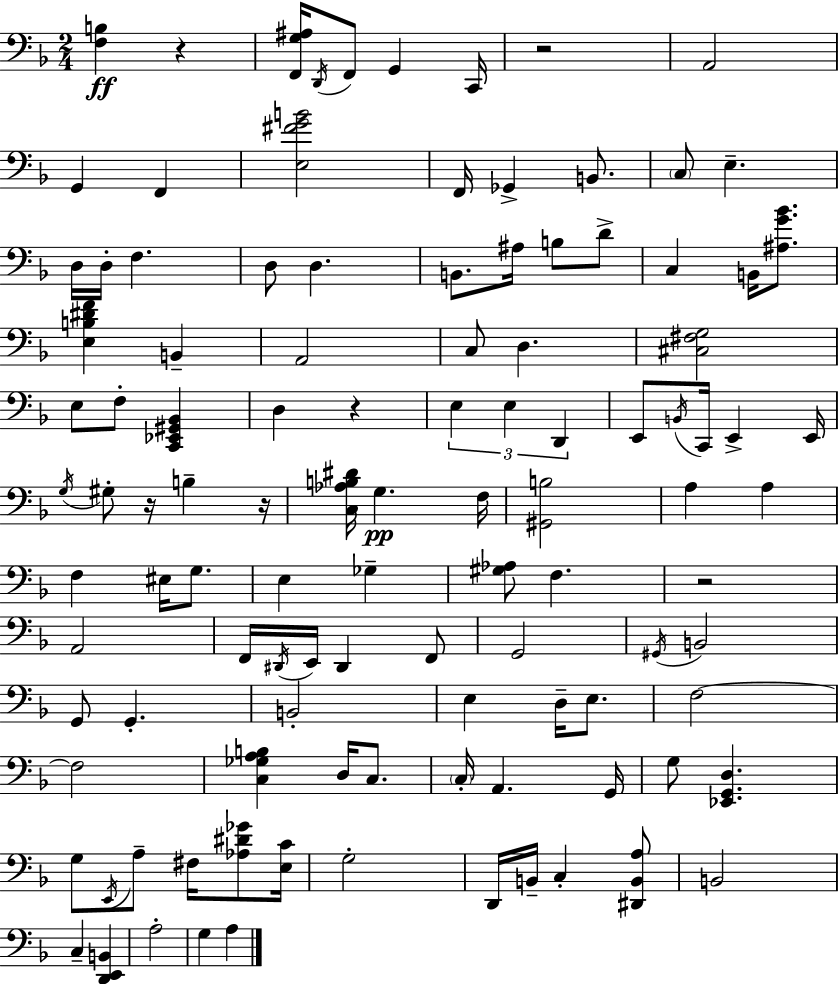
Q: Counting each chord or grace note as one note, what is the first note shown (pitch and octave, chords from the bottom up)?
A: [F3,B3]